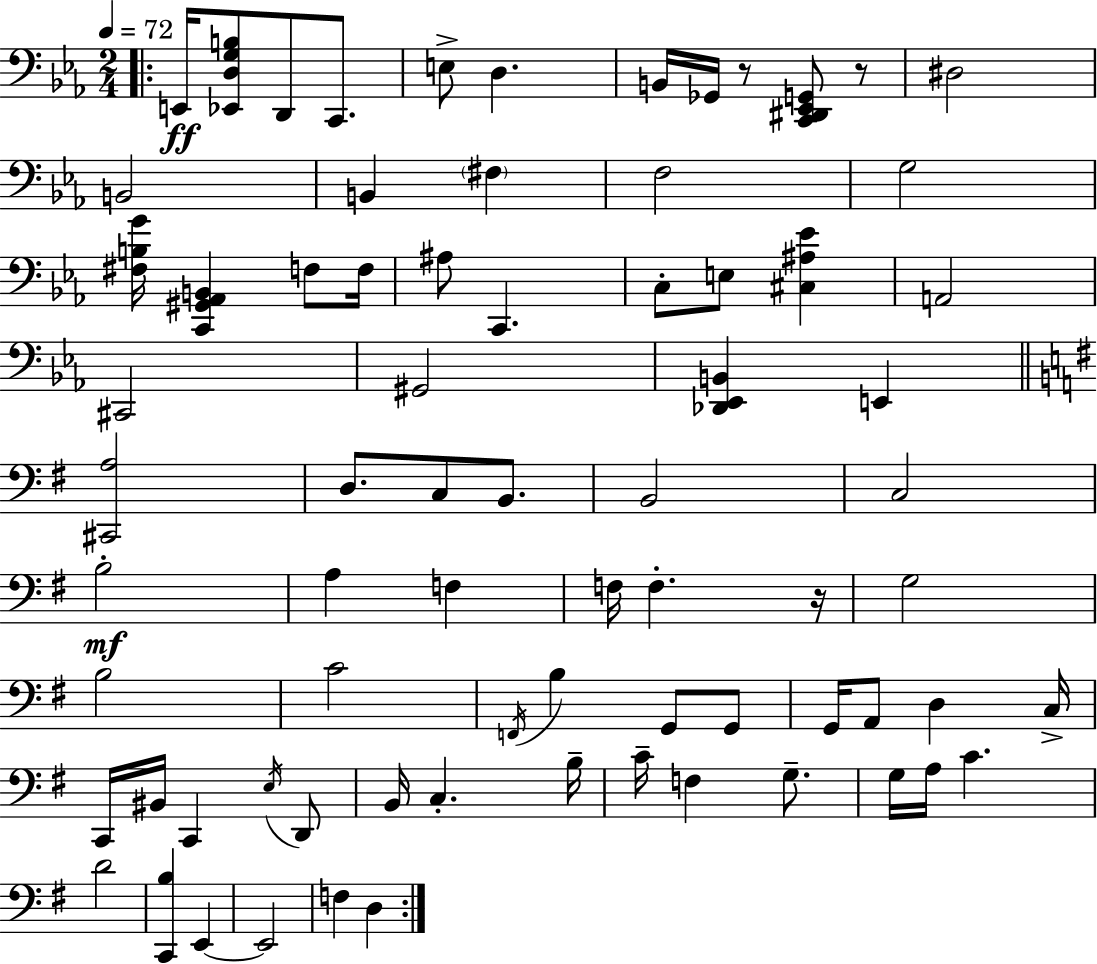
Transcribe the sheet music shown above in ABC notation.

X:1
T:
M:2/4
L:1/8
Q:1/4=72
K:Cm clef=bass
|: !ff!=E,,/2 [_E,,D,G,=B,] D,, C,,3/2 | !accent!=E, D,3 | =B,,/2 _G,,/2 z [C,,^D,,E,,=G,,] z | ^D,4 |
=B,,4 | =B,,2 ^F,2 | F,4 | G,4 |
[^F,=B,G]/2 [C,,^G,,A,,=B,,]2 =F, =F,/2 | ^A, C,,3 | .C, =E, [^C,^A,_E]2 | =A,,4 |
^C,,4 | ^G,,4 | [_D,,E,,=B,,]2 =E,,2 ||
K:G clef=bass
[^C,,A,]4 | D,3/2 C, B,,3/2 | B,,4 | C,4 |
!mf!.B,4 | A,2 =F,2 | =F,/2 .=F,3 z/2 | G,4 |
B,4 | C4 | {/=F,,/2} B,2 G,, G,, | G,,/2 A,, D,2 !accent!C,/2 |
C,,/2 ^B,,/2 C,,2 {/E,/2} D,, | B,,/2 .C,3 !tenuto!B,/2 | !tenuto!C/2 =F,2 !tenuto!G,3/2 | G,/2 A,/2 C3 |
D4 | [C,,B,]2 E,,2- | E,,4 | =F,2 D,2 :|